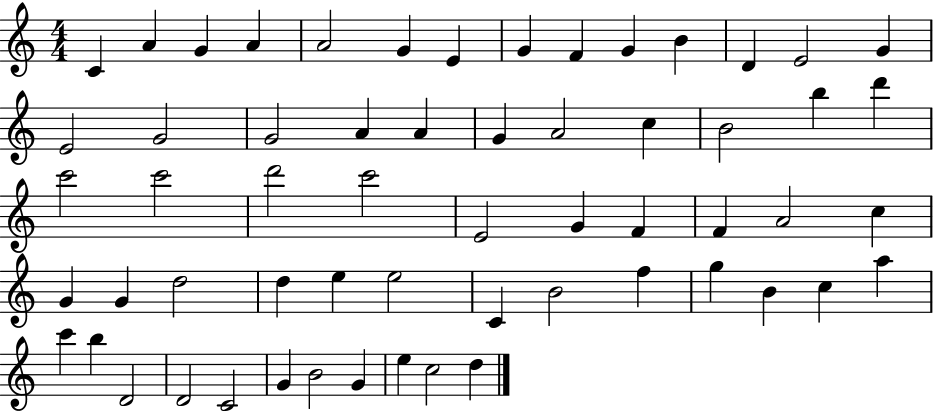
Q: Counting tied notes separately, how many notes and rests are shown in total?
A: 59